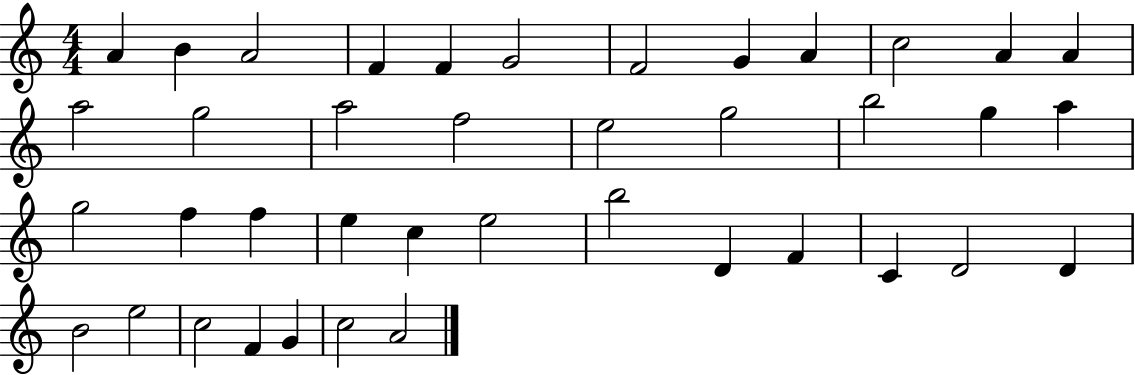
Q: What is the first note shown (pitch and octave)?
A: A4